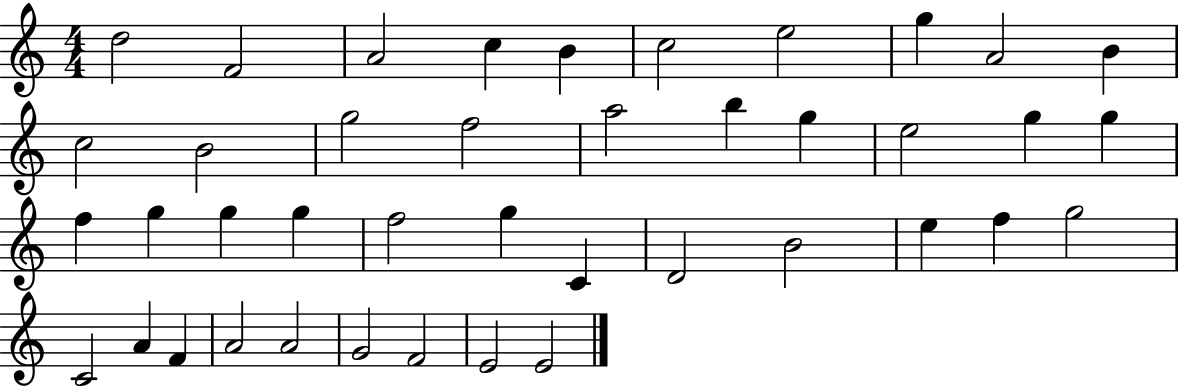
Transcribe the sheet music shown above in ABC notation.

X:1
T:
M:4/4
L:1/8
K:C
d4 F4 | A4 c2 B2 | c4 e4 | g2 A4 B2 |
c4 B4 | g4 f4 | a4 b2 g2 | e4 g2 g2 |
f2 g2 g2 g2 | f4 g2 C2 | D4 B4 | e2 f2 g4 |
C4 A2 F2 | A4 A4 | G4 F4 | E4 E4 |]